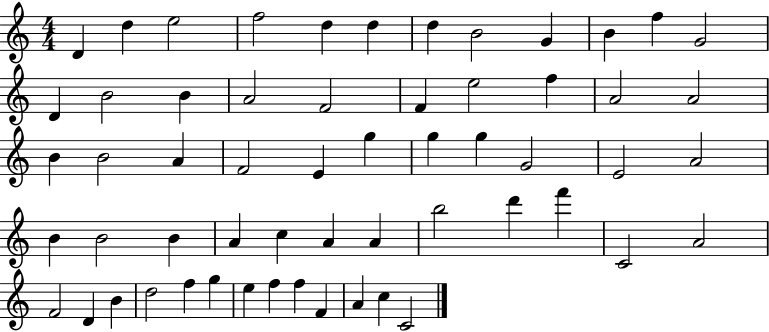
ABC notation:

X:1
T:
M:4/4
L:1/8
K:C
D2 d2 e4 | f4 d2 d2 | d2 B4 G2 | B2 f2 G4 |
D2 B4 B2 | A4 F4 | F2 e4 f2 | A4 A4 |
B2 B4 A2 | F4 E2 g2 | g2 g2 G4 | E4 A4 |
B2 B4 B2 | A2 c2 A2 A2 | b4 d'2 f'2 | C4 A4 |
F4 D2 B2 | d4 f2 g2 | e2 f2 f2 F2 | A2 c2 C4 |]